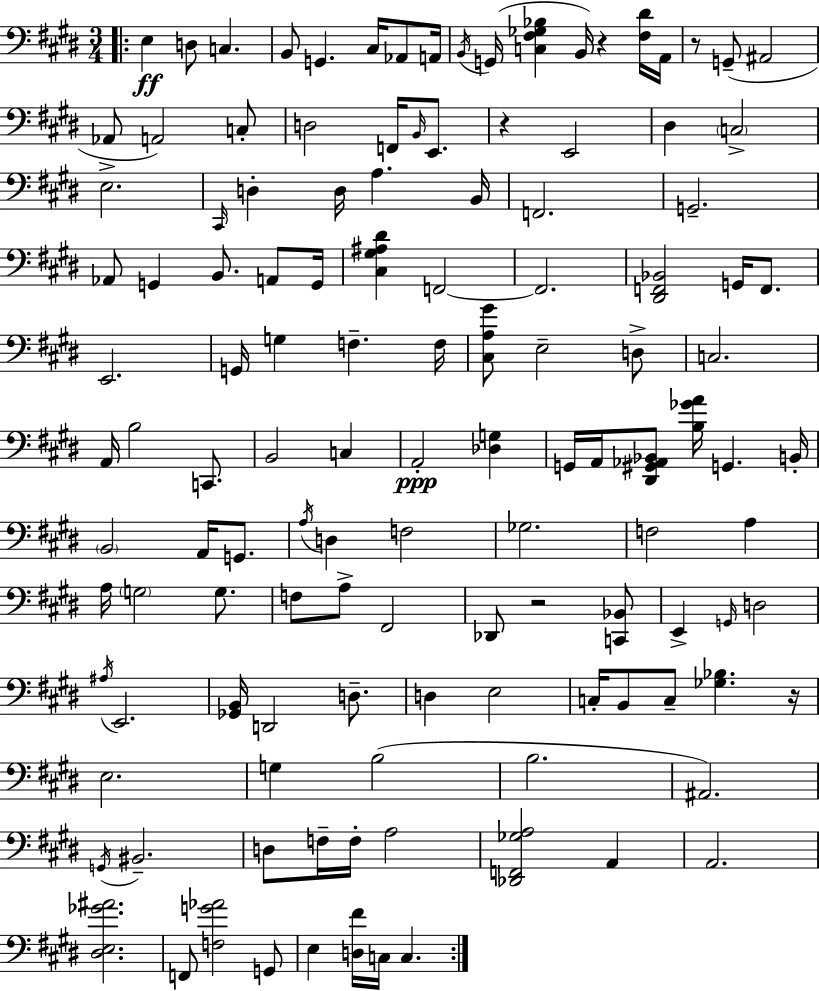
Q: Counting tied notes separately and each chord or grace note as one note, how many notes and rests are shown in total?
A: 125